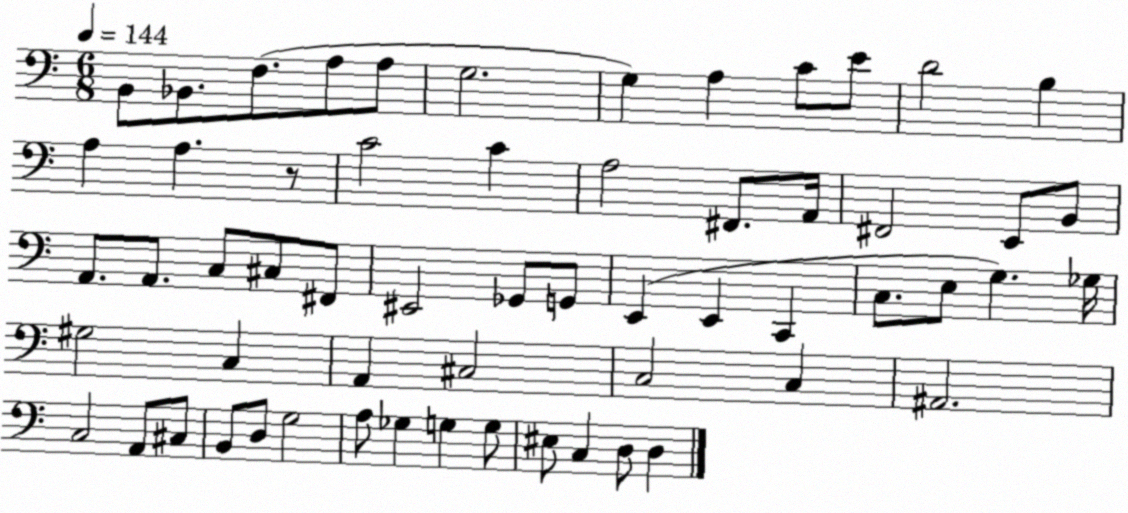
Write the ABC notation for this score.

X:1
T:
M:6/8
L:1/8
Q:1/4=144
K:C clef=bass
B,, _B,,3/2 (F,3/2 A, A, | G,6 | G,2) A,2 C E | D4 B,2 |
A,2 A,3 z | C4 C2 | A,4 ^F,,3/2 A,,/2 | ^F,,4 E,, B,, |
A,,3/2 A,,3/2 C, ^C, ^F,, | ^E,,4 _G,, =G,, | (E,,2 E,,2 C,,2 | C,3/2 E, G,3) _G,/2 |
^G,4 C,2 | A,,2 ^C,4 | C,4 C,2 | ^A,,6 |
C,4 A,, ^C, | B,, D, G,4 | A, _G,2 =G,2 =G, | ^E, C,2 D, D,2 |]